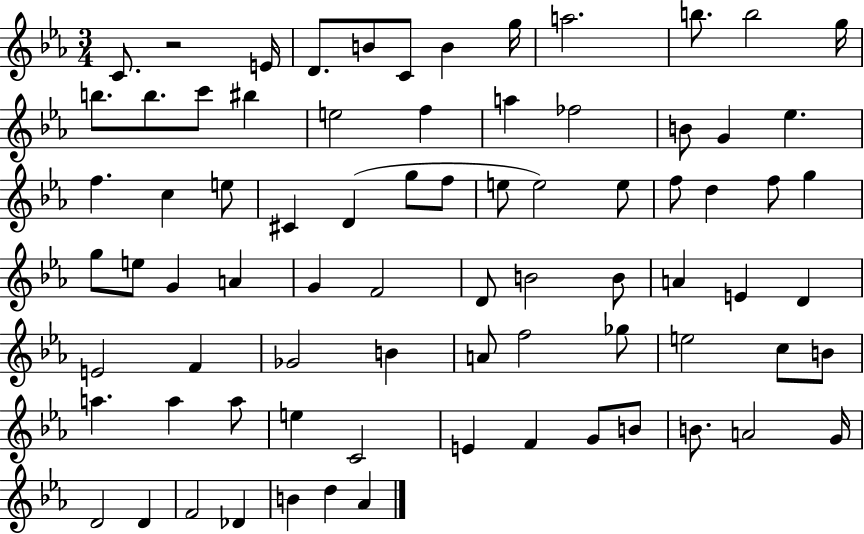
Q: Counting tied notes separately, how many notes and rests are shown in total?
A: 78